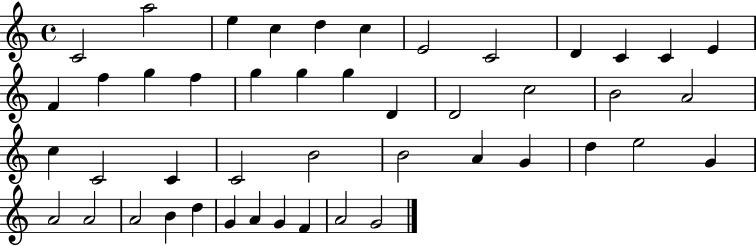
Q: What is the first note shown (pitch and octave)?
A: C4